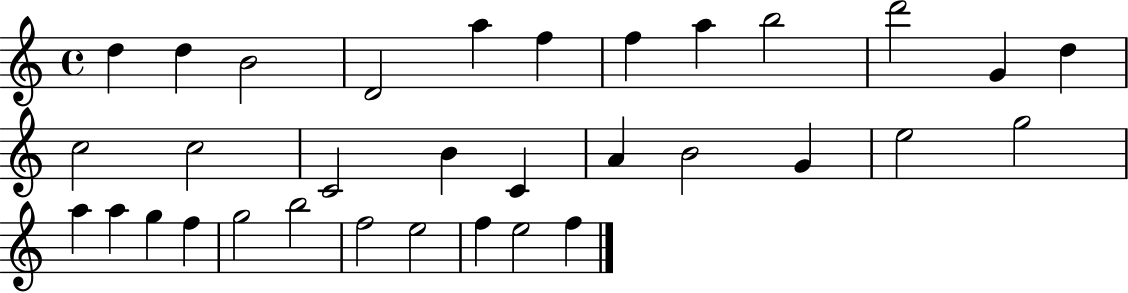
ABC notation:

X:1
T:
M:C
L:1/8
K:C
d2 d2 B4 | D4 a2 f2 | f2 a2 b4 | d'4 G2 d2 |
c4 c4 | C4 B2 C2 | A2 B4 G2 | e4 g4 |
a2 a2 g2 f2 | g4 b4 | f4 e4 | f2 e4 f2 |]